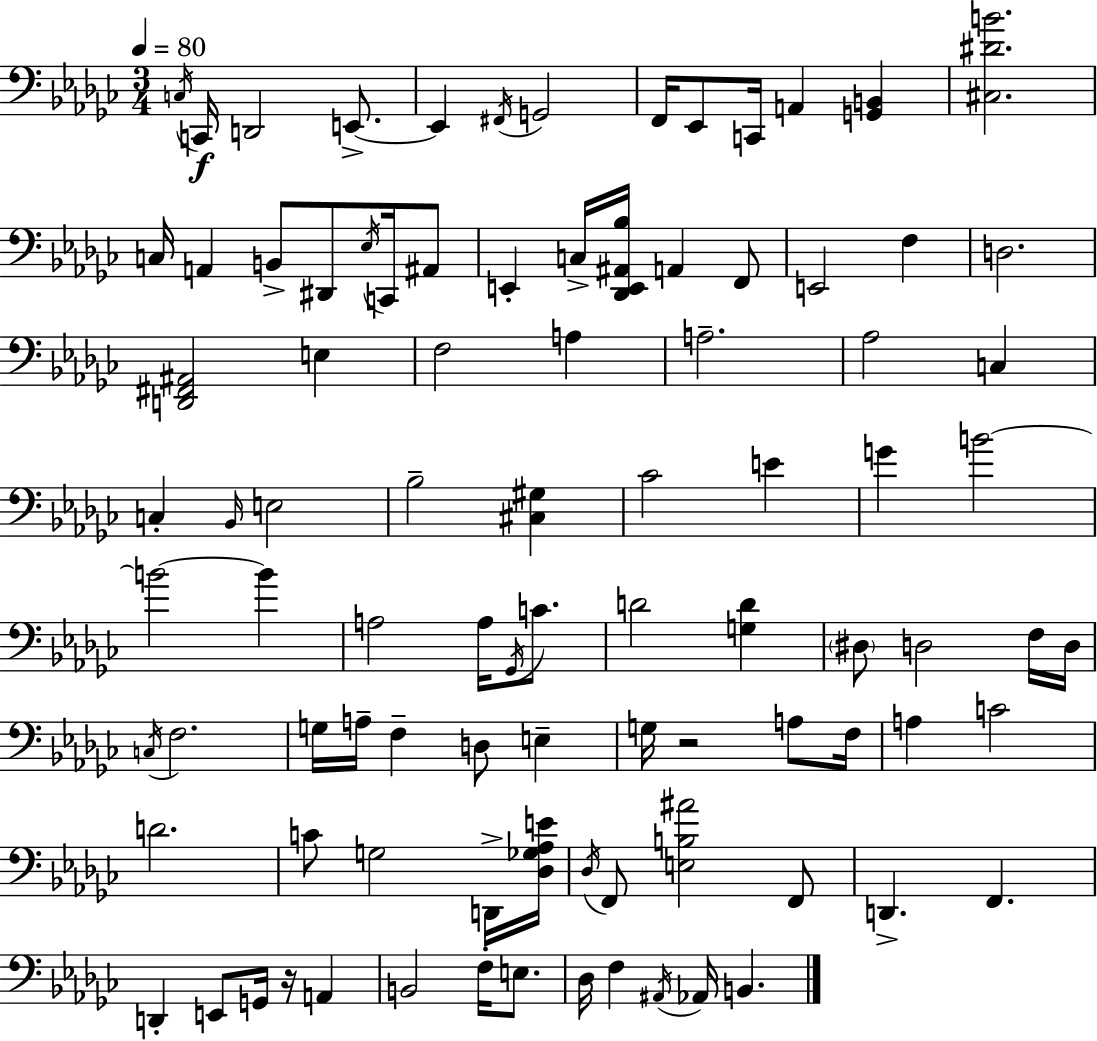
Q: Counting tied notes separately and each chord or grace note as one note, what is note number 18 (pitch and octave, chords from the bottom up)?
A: Eb3